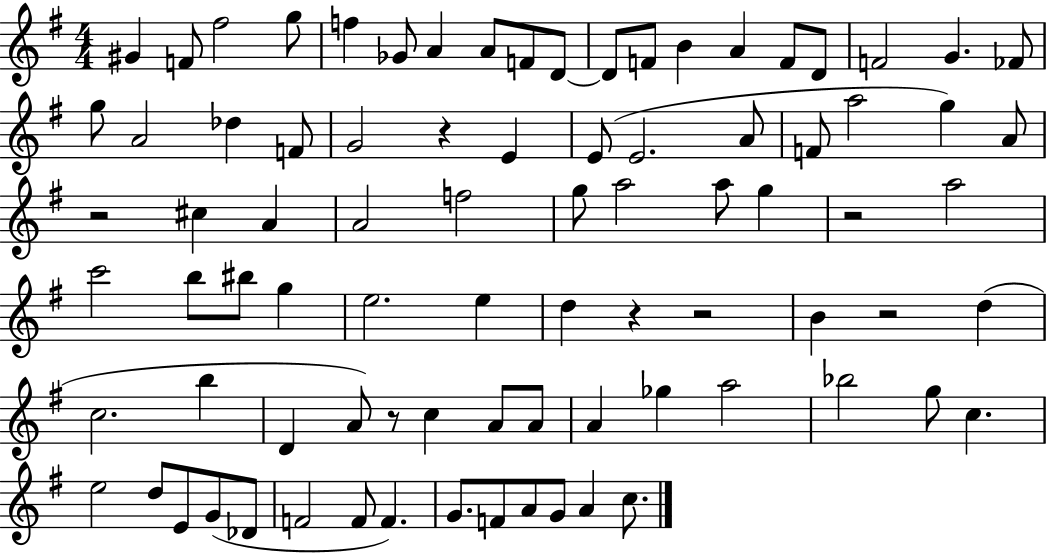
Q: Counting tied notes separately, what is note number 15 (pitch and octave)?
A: F4